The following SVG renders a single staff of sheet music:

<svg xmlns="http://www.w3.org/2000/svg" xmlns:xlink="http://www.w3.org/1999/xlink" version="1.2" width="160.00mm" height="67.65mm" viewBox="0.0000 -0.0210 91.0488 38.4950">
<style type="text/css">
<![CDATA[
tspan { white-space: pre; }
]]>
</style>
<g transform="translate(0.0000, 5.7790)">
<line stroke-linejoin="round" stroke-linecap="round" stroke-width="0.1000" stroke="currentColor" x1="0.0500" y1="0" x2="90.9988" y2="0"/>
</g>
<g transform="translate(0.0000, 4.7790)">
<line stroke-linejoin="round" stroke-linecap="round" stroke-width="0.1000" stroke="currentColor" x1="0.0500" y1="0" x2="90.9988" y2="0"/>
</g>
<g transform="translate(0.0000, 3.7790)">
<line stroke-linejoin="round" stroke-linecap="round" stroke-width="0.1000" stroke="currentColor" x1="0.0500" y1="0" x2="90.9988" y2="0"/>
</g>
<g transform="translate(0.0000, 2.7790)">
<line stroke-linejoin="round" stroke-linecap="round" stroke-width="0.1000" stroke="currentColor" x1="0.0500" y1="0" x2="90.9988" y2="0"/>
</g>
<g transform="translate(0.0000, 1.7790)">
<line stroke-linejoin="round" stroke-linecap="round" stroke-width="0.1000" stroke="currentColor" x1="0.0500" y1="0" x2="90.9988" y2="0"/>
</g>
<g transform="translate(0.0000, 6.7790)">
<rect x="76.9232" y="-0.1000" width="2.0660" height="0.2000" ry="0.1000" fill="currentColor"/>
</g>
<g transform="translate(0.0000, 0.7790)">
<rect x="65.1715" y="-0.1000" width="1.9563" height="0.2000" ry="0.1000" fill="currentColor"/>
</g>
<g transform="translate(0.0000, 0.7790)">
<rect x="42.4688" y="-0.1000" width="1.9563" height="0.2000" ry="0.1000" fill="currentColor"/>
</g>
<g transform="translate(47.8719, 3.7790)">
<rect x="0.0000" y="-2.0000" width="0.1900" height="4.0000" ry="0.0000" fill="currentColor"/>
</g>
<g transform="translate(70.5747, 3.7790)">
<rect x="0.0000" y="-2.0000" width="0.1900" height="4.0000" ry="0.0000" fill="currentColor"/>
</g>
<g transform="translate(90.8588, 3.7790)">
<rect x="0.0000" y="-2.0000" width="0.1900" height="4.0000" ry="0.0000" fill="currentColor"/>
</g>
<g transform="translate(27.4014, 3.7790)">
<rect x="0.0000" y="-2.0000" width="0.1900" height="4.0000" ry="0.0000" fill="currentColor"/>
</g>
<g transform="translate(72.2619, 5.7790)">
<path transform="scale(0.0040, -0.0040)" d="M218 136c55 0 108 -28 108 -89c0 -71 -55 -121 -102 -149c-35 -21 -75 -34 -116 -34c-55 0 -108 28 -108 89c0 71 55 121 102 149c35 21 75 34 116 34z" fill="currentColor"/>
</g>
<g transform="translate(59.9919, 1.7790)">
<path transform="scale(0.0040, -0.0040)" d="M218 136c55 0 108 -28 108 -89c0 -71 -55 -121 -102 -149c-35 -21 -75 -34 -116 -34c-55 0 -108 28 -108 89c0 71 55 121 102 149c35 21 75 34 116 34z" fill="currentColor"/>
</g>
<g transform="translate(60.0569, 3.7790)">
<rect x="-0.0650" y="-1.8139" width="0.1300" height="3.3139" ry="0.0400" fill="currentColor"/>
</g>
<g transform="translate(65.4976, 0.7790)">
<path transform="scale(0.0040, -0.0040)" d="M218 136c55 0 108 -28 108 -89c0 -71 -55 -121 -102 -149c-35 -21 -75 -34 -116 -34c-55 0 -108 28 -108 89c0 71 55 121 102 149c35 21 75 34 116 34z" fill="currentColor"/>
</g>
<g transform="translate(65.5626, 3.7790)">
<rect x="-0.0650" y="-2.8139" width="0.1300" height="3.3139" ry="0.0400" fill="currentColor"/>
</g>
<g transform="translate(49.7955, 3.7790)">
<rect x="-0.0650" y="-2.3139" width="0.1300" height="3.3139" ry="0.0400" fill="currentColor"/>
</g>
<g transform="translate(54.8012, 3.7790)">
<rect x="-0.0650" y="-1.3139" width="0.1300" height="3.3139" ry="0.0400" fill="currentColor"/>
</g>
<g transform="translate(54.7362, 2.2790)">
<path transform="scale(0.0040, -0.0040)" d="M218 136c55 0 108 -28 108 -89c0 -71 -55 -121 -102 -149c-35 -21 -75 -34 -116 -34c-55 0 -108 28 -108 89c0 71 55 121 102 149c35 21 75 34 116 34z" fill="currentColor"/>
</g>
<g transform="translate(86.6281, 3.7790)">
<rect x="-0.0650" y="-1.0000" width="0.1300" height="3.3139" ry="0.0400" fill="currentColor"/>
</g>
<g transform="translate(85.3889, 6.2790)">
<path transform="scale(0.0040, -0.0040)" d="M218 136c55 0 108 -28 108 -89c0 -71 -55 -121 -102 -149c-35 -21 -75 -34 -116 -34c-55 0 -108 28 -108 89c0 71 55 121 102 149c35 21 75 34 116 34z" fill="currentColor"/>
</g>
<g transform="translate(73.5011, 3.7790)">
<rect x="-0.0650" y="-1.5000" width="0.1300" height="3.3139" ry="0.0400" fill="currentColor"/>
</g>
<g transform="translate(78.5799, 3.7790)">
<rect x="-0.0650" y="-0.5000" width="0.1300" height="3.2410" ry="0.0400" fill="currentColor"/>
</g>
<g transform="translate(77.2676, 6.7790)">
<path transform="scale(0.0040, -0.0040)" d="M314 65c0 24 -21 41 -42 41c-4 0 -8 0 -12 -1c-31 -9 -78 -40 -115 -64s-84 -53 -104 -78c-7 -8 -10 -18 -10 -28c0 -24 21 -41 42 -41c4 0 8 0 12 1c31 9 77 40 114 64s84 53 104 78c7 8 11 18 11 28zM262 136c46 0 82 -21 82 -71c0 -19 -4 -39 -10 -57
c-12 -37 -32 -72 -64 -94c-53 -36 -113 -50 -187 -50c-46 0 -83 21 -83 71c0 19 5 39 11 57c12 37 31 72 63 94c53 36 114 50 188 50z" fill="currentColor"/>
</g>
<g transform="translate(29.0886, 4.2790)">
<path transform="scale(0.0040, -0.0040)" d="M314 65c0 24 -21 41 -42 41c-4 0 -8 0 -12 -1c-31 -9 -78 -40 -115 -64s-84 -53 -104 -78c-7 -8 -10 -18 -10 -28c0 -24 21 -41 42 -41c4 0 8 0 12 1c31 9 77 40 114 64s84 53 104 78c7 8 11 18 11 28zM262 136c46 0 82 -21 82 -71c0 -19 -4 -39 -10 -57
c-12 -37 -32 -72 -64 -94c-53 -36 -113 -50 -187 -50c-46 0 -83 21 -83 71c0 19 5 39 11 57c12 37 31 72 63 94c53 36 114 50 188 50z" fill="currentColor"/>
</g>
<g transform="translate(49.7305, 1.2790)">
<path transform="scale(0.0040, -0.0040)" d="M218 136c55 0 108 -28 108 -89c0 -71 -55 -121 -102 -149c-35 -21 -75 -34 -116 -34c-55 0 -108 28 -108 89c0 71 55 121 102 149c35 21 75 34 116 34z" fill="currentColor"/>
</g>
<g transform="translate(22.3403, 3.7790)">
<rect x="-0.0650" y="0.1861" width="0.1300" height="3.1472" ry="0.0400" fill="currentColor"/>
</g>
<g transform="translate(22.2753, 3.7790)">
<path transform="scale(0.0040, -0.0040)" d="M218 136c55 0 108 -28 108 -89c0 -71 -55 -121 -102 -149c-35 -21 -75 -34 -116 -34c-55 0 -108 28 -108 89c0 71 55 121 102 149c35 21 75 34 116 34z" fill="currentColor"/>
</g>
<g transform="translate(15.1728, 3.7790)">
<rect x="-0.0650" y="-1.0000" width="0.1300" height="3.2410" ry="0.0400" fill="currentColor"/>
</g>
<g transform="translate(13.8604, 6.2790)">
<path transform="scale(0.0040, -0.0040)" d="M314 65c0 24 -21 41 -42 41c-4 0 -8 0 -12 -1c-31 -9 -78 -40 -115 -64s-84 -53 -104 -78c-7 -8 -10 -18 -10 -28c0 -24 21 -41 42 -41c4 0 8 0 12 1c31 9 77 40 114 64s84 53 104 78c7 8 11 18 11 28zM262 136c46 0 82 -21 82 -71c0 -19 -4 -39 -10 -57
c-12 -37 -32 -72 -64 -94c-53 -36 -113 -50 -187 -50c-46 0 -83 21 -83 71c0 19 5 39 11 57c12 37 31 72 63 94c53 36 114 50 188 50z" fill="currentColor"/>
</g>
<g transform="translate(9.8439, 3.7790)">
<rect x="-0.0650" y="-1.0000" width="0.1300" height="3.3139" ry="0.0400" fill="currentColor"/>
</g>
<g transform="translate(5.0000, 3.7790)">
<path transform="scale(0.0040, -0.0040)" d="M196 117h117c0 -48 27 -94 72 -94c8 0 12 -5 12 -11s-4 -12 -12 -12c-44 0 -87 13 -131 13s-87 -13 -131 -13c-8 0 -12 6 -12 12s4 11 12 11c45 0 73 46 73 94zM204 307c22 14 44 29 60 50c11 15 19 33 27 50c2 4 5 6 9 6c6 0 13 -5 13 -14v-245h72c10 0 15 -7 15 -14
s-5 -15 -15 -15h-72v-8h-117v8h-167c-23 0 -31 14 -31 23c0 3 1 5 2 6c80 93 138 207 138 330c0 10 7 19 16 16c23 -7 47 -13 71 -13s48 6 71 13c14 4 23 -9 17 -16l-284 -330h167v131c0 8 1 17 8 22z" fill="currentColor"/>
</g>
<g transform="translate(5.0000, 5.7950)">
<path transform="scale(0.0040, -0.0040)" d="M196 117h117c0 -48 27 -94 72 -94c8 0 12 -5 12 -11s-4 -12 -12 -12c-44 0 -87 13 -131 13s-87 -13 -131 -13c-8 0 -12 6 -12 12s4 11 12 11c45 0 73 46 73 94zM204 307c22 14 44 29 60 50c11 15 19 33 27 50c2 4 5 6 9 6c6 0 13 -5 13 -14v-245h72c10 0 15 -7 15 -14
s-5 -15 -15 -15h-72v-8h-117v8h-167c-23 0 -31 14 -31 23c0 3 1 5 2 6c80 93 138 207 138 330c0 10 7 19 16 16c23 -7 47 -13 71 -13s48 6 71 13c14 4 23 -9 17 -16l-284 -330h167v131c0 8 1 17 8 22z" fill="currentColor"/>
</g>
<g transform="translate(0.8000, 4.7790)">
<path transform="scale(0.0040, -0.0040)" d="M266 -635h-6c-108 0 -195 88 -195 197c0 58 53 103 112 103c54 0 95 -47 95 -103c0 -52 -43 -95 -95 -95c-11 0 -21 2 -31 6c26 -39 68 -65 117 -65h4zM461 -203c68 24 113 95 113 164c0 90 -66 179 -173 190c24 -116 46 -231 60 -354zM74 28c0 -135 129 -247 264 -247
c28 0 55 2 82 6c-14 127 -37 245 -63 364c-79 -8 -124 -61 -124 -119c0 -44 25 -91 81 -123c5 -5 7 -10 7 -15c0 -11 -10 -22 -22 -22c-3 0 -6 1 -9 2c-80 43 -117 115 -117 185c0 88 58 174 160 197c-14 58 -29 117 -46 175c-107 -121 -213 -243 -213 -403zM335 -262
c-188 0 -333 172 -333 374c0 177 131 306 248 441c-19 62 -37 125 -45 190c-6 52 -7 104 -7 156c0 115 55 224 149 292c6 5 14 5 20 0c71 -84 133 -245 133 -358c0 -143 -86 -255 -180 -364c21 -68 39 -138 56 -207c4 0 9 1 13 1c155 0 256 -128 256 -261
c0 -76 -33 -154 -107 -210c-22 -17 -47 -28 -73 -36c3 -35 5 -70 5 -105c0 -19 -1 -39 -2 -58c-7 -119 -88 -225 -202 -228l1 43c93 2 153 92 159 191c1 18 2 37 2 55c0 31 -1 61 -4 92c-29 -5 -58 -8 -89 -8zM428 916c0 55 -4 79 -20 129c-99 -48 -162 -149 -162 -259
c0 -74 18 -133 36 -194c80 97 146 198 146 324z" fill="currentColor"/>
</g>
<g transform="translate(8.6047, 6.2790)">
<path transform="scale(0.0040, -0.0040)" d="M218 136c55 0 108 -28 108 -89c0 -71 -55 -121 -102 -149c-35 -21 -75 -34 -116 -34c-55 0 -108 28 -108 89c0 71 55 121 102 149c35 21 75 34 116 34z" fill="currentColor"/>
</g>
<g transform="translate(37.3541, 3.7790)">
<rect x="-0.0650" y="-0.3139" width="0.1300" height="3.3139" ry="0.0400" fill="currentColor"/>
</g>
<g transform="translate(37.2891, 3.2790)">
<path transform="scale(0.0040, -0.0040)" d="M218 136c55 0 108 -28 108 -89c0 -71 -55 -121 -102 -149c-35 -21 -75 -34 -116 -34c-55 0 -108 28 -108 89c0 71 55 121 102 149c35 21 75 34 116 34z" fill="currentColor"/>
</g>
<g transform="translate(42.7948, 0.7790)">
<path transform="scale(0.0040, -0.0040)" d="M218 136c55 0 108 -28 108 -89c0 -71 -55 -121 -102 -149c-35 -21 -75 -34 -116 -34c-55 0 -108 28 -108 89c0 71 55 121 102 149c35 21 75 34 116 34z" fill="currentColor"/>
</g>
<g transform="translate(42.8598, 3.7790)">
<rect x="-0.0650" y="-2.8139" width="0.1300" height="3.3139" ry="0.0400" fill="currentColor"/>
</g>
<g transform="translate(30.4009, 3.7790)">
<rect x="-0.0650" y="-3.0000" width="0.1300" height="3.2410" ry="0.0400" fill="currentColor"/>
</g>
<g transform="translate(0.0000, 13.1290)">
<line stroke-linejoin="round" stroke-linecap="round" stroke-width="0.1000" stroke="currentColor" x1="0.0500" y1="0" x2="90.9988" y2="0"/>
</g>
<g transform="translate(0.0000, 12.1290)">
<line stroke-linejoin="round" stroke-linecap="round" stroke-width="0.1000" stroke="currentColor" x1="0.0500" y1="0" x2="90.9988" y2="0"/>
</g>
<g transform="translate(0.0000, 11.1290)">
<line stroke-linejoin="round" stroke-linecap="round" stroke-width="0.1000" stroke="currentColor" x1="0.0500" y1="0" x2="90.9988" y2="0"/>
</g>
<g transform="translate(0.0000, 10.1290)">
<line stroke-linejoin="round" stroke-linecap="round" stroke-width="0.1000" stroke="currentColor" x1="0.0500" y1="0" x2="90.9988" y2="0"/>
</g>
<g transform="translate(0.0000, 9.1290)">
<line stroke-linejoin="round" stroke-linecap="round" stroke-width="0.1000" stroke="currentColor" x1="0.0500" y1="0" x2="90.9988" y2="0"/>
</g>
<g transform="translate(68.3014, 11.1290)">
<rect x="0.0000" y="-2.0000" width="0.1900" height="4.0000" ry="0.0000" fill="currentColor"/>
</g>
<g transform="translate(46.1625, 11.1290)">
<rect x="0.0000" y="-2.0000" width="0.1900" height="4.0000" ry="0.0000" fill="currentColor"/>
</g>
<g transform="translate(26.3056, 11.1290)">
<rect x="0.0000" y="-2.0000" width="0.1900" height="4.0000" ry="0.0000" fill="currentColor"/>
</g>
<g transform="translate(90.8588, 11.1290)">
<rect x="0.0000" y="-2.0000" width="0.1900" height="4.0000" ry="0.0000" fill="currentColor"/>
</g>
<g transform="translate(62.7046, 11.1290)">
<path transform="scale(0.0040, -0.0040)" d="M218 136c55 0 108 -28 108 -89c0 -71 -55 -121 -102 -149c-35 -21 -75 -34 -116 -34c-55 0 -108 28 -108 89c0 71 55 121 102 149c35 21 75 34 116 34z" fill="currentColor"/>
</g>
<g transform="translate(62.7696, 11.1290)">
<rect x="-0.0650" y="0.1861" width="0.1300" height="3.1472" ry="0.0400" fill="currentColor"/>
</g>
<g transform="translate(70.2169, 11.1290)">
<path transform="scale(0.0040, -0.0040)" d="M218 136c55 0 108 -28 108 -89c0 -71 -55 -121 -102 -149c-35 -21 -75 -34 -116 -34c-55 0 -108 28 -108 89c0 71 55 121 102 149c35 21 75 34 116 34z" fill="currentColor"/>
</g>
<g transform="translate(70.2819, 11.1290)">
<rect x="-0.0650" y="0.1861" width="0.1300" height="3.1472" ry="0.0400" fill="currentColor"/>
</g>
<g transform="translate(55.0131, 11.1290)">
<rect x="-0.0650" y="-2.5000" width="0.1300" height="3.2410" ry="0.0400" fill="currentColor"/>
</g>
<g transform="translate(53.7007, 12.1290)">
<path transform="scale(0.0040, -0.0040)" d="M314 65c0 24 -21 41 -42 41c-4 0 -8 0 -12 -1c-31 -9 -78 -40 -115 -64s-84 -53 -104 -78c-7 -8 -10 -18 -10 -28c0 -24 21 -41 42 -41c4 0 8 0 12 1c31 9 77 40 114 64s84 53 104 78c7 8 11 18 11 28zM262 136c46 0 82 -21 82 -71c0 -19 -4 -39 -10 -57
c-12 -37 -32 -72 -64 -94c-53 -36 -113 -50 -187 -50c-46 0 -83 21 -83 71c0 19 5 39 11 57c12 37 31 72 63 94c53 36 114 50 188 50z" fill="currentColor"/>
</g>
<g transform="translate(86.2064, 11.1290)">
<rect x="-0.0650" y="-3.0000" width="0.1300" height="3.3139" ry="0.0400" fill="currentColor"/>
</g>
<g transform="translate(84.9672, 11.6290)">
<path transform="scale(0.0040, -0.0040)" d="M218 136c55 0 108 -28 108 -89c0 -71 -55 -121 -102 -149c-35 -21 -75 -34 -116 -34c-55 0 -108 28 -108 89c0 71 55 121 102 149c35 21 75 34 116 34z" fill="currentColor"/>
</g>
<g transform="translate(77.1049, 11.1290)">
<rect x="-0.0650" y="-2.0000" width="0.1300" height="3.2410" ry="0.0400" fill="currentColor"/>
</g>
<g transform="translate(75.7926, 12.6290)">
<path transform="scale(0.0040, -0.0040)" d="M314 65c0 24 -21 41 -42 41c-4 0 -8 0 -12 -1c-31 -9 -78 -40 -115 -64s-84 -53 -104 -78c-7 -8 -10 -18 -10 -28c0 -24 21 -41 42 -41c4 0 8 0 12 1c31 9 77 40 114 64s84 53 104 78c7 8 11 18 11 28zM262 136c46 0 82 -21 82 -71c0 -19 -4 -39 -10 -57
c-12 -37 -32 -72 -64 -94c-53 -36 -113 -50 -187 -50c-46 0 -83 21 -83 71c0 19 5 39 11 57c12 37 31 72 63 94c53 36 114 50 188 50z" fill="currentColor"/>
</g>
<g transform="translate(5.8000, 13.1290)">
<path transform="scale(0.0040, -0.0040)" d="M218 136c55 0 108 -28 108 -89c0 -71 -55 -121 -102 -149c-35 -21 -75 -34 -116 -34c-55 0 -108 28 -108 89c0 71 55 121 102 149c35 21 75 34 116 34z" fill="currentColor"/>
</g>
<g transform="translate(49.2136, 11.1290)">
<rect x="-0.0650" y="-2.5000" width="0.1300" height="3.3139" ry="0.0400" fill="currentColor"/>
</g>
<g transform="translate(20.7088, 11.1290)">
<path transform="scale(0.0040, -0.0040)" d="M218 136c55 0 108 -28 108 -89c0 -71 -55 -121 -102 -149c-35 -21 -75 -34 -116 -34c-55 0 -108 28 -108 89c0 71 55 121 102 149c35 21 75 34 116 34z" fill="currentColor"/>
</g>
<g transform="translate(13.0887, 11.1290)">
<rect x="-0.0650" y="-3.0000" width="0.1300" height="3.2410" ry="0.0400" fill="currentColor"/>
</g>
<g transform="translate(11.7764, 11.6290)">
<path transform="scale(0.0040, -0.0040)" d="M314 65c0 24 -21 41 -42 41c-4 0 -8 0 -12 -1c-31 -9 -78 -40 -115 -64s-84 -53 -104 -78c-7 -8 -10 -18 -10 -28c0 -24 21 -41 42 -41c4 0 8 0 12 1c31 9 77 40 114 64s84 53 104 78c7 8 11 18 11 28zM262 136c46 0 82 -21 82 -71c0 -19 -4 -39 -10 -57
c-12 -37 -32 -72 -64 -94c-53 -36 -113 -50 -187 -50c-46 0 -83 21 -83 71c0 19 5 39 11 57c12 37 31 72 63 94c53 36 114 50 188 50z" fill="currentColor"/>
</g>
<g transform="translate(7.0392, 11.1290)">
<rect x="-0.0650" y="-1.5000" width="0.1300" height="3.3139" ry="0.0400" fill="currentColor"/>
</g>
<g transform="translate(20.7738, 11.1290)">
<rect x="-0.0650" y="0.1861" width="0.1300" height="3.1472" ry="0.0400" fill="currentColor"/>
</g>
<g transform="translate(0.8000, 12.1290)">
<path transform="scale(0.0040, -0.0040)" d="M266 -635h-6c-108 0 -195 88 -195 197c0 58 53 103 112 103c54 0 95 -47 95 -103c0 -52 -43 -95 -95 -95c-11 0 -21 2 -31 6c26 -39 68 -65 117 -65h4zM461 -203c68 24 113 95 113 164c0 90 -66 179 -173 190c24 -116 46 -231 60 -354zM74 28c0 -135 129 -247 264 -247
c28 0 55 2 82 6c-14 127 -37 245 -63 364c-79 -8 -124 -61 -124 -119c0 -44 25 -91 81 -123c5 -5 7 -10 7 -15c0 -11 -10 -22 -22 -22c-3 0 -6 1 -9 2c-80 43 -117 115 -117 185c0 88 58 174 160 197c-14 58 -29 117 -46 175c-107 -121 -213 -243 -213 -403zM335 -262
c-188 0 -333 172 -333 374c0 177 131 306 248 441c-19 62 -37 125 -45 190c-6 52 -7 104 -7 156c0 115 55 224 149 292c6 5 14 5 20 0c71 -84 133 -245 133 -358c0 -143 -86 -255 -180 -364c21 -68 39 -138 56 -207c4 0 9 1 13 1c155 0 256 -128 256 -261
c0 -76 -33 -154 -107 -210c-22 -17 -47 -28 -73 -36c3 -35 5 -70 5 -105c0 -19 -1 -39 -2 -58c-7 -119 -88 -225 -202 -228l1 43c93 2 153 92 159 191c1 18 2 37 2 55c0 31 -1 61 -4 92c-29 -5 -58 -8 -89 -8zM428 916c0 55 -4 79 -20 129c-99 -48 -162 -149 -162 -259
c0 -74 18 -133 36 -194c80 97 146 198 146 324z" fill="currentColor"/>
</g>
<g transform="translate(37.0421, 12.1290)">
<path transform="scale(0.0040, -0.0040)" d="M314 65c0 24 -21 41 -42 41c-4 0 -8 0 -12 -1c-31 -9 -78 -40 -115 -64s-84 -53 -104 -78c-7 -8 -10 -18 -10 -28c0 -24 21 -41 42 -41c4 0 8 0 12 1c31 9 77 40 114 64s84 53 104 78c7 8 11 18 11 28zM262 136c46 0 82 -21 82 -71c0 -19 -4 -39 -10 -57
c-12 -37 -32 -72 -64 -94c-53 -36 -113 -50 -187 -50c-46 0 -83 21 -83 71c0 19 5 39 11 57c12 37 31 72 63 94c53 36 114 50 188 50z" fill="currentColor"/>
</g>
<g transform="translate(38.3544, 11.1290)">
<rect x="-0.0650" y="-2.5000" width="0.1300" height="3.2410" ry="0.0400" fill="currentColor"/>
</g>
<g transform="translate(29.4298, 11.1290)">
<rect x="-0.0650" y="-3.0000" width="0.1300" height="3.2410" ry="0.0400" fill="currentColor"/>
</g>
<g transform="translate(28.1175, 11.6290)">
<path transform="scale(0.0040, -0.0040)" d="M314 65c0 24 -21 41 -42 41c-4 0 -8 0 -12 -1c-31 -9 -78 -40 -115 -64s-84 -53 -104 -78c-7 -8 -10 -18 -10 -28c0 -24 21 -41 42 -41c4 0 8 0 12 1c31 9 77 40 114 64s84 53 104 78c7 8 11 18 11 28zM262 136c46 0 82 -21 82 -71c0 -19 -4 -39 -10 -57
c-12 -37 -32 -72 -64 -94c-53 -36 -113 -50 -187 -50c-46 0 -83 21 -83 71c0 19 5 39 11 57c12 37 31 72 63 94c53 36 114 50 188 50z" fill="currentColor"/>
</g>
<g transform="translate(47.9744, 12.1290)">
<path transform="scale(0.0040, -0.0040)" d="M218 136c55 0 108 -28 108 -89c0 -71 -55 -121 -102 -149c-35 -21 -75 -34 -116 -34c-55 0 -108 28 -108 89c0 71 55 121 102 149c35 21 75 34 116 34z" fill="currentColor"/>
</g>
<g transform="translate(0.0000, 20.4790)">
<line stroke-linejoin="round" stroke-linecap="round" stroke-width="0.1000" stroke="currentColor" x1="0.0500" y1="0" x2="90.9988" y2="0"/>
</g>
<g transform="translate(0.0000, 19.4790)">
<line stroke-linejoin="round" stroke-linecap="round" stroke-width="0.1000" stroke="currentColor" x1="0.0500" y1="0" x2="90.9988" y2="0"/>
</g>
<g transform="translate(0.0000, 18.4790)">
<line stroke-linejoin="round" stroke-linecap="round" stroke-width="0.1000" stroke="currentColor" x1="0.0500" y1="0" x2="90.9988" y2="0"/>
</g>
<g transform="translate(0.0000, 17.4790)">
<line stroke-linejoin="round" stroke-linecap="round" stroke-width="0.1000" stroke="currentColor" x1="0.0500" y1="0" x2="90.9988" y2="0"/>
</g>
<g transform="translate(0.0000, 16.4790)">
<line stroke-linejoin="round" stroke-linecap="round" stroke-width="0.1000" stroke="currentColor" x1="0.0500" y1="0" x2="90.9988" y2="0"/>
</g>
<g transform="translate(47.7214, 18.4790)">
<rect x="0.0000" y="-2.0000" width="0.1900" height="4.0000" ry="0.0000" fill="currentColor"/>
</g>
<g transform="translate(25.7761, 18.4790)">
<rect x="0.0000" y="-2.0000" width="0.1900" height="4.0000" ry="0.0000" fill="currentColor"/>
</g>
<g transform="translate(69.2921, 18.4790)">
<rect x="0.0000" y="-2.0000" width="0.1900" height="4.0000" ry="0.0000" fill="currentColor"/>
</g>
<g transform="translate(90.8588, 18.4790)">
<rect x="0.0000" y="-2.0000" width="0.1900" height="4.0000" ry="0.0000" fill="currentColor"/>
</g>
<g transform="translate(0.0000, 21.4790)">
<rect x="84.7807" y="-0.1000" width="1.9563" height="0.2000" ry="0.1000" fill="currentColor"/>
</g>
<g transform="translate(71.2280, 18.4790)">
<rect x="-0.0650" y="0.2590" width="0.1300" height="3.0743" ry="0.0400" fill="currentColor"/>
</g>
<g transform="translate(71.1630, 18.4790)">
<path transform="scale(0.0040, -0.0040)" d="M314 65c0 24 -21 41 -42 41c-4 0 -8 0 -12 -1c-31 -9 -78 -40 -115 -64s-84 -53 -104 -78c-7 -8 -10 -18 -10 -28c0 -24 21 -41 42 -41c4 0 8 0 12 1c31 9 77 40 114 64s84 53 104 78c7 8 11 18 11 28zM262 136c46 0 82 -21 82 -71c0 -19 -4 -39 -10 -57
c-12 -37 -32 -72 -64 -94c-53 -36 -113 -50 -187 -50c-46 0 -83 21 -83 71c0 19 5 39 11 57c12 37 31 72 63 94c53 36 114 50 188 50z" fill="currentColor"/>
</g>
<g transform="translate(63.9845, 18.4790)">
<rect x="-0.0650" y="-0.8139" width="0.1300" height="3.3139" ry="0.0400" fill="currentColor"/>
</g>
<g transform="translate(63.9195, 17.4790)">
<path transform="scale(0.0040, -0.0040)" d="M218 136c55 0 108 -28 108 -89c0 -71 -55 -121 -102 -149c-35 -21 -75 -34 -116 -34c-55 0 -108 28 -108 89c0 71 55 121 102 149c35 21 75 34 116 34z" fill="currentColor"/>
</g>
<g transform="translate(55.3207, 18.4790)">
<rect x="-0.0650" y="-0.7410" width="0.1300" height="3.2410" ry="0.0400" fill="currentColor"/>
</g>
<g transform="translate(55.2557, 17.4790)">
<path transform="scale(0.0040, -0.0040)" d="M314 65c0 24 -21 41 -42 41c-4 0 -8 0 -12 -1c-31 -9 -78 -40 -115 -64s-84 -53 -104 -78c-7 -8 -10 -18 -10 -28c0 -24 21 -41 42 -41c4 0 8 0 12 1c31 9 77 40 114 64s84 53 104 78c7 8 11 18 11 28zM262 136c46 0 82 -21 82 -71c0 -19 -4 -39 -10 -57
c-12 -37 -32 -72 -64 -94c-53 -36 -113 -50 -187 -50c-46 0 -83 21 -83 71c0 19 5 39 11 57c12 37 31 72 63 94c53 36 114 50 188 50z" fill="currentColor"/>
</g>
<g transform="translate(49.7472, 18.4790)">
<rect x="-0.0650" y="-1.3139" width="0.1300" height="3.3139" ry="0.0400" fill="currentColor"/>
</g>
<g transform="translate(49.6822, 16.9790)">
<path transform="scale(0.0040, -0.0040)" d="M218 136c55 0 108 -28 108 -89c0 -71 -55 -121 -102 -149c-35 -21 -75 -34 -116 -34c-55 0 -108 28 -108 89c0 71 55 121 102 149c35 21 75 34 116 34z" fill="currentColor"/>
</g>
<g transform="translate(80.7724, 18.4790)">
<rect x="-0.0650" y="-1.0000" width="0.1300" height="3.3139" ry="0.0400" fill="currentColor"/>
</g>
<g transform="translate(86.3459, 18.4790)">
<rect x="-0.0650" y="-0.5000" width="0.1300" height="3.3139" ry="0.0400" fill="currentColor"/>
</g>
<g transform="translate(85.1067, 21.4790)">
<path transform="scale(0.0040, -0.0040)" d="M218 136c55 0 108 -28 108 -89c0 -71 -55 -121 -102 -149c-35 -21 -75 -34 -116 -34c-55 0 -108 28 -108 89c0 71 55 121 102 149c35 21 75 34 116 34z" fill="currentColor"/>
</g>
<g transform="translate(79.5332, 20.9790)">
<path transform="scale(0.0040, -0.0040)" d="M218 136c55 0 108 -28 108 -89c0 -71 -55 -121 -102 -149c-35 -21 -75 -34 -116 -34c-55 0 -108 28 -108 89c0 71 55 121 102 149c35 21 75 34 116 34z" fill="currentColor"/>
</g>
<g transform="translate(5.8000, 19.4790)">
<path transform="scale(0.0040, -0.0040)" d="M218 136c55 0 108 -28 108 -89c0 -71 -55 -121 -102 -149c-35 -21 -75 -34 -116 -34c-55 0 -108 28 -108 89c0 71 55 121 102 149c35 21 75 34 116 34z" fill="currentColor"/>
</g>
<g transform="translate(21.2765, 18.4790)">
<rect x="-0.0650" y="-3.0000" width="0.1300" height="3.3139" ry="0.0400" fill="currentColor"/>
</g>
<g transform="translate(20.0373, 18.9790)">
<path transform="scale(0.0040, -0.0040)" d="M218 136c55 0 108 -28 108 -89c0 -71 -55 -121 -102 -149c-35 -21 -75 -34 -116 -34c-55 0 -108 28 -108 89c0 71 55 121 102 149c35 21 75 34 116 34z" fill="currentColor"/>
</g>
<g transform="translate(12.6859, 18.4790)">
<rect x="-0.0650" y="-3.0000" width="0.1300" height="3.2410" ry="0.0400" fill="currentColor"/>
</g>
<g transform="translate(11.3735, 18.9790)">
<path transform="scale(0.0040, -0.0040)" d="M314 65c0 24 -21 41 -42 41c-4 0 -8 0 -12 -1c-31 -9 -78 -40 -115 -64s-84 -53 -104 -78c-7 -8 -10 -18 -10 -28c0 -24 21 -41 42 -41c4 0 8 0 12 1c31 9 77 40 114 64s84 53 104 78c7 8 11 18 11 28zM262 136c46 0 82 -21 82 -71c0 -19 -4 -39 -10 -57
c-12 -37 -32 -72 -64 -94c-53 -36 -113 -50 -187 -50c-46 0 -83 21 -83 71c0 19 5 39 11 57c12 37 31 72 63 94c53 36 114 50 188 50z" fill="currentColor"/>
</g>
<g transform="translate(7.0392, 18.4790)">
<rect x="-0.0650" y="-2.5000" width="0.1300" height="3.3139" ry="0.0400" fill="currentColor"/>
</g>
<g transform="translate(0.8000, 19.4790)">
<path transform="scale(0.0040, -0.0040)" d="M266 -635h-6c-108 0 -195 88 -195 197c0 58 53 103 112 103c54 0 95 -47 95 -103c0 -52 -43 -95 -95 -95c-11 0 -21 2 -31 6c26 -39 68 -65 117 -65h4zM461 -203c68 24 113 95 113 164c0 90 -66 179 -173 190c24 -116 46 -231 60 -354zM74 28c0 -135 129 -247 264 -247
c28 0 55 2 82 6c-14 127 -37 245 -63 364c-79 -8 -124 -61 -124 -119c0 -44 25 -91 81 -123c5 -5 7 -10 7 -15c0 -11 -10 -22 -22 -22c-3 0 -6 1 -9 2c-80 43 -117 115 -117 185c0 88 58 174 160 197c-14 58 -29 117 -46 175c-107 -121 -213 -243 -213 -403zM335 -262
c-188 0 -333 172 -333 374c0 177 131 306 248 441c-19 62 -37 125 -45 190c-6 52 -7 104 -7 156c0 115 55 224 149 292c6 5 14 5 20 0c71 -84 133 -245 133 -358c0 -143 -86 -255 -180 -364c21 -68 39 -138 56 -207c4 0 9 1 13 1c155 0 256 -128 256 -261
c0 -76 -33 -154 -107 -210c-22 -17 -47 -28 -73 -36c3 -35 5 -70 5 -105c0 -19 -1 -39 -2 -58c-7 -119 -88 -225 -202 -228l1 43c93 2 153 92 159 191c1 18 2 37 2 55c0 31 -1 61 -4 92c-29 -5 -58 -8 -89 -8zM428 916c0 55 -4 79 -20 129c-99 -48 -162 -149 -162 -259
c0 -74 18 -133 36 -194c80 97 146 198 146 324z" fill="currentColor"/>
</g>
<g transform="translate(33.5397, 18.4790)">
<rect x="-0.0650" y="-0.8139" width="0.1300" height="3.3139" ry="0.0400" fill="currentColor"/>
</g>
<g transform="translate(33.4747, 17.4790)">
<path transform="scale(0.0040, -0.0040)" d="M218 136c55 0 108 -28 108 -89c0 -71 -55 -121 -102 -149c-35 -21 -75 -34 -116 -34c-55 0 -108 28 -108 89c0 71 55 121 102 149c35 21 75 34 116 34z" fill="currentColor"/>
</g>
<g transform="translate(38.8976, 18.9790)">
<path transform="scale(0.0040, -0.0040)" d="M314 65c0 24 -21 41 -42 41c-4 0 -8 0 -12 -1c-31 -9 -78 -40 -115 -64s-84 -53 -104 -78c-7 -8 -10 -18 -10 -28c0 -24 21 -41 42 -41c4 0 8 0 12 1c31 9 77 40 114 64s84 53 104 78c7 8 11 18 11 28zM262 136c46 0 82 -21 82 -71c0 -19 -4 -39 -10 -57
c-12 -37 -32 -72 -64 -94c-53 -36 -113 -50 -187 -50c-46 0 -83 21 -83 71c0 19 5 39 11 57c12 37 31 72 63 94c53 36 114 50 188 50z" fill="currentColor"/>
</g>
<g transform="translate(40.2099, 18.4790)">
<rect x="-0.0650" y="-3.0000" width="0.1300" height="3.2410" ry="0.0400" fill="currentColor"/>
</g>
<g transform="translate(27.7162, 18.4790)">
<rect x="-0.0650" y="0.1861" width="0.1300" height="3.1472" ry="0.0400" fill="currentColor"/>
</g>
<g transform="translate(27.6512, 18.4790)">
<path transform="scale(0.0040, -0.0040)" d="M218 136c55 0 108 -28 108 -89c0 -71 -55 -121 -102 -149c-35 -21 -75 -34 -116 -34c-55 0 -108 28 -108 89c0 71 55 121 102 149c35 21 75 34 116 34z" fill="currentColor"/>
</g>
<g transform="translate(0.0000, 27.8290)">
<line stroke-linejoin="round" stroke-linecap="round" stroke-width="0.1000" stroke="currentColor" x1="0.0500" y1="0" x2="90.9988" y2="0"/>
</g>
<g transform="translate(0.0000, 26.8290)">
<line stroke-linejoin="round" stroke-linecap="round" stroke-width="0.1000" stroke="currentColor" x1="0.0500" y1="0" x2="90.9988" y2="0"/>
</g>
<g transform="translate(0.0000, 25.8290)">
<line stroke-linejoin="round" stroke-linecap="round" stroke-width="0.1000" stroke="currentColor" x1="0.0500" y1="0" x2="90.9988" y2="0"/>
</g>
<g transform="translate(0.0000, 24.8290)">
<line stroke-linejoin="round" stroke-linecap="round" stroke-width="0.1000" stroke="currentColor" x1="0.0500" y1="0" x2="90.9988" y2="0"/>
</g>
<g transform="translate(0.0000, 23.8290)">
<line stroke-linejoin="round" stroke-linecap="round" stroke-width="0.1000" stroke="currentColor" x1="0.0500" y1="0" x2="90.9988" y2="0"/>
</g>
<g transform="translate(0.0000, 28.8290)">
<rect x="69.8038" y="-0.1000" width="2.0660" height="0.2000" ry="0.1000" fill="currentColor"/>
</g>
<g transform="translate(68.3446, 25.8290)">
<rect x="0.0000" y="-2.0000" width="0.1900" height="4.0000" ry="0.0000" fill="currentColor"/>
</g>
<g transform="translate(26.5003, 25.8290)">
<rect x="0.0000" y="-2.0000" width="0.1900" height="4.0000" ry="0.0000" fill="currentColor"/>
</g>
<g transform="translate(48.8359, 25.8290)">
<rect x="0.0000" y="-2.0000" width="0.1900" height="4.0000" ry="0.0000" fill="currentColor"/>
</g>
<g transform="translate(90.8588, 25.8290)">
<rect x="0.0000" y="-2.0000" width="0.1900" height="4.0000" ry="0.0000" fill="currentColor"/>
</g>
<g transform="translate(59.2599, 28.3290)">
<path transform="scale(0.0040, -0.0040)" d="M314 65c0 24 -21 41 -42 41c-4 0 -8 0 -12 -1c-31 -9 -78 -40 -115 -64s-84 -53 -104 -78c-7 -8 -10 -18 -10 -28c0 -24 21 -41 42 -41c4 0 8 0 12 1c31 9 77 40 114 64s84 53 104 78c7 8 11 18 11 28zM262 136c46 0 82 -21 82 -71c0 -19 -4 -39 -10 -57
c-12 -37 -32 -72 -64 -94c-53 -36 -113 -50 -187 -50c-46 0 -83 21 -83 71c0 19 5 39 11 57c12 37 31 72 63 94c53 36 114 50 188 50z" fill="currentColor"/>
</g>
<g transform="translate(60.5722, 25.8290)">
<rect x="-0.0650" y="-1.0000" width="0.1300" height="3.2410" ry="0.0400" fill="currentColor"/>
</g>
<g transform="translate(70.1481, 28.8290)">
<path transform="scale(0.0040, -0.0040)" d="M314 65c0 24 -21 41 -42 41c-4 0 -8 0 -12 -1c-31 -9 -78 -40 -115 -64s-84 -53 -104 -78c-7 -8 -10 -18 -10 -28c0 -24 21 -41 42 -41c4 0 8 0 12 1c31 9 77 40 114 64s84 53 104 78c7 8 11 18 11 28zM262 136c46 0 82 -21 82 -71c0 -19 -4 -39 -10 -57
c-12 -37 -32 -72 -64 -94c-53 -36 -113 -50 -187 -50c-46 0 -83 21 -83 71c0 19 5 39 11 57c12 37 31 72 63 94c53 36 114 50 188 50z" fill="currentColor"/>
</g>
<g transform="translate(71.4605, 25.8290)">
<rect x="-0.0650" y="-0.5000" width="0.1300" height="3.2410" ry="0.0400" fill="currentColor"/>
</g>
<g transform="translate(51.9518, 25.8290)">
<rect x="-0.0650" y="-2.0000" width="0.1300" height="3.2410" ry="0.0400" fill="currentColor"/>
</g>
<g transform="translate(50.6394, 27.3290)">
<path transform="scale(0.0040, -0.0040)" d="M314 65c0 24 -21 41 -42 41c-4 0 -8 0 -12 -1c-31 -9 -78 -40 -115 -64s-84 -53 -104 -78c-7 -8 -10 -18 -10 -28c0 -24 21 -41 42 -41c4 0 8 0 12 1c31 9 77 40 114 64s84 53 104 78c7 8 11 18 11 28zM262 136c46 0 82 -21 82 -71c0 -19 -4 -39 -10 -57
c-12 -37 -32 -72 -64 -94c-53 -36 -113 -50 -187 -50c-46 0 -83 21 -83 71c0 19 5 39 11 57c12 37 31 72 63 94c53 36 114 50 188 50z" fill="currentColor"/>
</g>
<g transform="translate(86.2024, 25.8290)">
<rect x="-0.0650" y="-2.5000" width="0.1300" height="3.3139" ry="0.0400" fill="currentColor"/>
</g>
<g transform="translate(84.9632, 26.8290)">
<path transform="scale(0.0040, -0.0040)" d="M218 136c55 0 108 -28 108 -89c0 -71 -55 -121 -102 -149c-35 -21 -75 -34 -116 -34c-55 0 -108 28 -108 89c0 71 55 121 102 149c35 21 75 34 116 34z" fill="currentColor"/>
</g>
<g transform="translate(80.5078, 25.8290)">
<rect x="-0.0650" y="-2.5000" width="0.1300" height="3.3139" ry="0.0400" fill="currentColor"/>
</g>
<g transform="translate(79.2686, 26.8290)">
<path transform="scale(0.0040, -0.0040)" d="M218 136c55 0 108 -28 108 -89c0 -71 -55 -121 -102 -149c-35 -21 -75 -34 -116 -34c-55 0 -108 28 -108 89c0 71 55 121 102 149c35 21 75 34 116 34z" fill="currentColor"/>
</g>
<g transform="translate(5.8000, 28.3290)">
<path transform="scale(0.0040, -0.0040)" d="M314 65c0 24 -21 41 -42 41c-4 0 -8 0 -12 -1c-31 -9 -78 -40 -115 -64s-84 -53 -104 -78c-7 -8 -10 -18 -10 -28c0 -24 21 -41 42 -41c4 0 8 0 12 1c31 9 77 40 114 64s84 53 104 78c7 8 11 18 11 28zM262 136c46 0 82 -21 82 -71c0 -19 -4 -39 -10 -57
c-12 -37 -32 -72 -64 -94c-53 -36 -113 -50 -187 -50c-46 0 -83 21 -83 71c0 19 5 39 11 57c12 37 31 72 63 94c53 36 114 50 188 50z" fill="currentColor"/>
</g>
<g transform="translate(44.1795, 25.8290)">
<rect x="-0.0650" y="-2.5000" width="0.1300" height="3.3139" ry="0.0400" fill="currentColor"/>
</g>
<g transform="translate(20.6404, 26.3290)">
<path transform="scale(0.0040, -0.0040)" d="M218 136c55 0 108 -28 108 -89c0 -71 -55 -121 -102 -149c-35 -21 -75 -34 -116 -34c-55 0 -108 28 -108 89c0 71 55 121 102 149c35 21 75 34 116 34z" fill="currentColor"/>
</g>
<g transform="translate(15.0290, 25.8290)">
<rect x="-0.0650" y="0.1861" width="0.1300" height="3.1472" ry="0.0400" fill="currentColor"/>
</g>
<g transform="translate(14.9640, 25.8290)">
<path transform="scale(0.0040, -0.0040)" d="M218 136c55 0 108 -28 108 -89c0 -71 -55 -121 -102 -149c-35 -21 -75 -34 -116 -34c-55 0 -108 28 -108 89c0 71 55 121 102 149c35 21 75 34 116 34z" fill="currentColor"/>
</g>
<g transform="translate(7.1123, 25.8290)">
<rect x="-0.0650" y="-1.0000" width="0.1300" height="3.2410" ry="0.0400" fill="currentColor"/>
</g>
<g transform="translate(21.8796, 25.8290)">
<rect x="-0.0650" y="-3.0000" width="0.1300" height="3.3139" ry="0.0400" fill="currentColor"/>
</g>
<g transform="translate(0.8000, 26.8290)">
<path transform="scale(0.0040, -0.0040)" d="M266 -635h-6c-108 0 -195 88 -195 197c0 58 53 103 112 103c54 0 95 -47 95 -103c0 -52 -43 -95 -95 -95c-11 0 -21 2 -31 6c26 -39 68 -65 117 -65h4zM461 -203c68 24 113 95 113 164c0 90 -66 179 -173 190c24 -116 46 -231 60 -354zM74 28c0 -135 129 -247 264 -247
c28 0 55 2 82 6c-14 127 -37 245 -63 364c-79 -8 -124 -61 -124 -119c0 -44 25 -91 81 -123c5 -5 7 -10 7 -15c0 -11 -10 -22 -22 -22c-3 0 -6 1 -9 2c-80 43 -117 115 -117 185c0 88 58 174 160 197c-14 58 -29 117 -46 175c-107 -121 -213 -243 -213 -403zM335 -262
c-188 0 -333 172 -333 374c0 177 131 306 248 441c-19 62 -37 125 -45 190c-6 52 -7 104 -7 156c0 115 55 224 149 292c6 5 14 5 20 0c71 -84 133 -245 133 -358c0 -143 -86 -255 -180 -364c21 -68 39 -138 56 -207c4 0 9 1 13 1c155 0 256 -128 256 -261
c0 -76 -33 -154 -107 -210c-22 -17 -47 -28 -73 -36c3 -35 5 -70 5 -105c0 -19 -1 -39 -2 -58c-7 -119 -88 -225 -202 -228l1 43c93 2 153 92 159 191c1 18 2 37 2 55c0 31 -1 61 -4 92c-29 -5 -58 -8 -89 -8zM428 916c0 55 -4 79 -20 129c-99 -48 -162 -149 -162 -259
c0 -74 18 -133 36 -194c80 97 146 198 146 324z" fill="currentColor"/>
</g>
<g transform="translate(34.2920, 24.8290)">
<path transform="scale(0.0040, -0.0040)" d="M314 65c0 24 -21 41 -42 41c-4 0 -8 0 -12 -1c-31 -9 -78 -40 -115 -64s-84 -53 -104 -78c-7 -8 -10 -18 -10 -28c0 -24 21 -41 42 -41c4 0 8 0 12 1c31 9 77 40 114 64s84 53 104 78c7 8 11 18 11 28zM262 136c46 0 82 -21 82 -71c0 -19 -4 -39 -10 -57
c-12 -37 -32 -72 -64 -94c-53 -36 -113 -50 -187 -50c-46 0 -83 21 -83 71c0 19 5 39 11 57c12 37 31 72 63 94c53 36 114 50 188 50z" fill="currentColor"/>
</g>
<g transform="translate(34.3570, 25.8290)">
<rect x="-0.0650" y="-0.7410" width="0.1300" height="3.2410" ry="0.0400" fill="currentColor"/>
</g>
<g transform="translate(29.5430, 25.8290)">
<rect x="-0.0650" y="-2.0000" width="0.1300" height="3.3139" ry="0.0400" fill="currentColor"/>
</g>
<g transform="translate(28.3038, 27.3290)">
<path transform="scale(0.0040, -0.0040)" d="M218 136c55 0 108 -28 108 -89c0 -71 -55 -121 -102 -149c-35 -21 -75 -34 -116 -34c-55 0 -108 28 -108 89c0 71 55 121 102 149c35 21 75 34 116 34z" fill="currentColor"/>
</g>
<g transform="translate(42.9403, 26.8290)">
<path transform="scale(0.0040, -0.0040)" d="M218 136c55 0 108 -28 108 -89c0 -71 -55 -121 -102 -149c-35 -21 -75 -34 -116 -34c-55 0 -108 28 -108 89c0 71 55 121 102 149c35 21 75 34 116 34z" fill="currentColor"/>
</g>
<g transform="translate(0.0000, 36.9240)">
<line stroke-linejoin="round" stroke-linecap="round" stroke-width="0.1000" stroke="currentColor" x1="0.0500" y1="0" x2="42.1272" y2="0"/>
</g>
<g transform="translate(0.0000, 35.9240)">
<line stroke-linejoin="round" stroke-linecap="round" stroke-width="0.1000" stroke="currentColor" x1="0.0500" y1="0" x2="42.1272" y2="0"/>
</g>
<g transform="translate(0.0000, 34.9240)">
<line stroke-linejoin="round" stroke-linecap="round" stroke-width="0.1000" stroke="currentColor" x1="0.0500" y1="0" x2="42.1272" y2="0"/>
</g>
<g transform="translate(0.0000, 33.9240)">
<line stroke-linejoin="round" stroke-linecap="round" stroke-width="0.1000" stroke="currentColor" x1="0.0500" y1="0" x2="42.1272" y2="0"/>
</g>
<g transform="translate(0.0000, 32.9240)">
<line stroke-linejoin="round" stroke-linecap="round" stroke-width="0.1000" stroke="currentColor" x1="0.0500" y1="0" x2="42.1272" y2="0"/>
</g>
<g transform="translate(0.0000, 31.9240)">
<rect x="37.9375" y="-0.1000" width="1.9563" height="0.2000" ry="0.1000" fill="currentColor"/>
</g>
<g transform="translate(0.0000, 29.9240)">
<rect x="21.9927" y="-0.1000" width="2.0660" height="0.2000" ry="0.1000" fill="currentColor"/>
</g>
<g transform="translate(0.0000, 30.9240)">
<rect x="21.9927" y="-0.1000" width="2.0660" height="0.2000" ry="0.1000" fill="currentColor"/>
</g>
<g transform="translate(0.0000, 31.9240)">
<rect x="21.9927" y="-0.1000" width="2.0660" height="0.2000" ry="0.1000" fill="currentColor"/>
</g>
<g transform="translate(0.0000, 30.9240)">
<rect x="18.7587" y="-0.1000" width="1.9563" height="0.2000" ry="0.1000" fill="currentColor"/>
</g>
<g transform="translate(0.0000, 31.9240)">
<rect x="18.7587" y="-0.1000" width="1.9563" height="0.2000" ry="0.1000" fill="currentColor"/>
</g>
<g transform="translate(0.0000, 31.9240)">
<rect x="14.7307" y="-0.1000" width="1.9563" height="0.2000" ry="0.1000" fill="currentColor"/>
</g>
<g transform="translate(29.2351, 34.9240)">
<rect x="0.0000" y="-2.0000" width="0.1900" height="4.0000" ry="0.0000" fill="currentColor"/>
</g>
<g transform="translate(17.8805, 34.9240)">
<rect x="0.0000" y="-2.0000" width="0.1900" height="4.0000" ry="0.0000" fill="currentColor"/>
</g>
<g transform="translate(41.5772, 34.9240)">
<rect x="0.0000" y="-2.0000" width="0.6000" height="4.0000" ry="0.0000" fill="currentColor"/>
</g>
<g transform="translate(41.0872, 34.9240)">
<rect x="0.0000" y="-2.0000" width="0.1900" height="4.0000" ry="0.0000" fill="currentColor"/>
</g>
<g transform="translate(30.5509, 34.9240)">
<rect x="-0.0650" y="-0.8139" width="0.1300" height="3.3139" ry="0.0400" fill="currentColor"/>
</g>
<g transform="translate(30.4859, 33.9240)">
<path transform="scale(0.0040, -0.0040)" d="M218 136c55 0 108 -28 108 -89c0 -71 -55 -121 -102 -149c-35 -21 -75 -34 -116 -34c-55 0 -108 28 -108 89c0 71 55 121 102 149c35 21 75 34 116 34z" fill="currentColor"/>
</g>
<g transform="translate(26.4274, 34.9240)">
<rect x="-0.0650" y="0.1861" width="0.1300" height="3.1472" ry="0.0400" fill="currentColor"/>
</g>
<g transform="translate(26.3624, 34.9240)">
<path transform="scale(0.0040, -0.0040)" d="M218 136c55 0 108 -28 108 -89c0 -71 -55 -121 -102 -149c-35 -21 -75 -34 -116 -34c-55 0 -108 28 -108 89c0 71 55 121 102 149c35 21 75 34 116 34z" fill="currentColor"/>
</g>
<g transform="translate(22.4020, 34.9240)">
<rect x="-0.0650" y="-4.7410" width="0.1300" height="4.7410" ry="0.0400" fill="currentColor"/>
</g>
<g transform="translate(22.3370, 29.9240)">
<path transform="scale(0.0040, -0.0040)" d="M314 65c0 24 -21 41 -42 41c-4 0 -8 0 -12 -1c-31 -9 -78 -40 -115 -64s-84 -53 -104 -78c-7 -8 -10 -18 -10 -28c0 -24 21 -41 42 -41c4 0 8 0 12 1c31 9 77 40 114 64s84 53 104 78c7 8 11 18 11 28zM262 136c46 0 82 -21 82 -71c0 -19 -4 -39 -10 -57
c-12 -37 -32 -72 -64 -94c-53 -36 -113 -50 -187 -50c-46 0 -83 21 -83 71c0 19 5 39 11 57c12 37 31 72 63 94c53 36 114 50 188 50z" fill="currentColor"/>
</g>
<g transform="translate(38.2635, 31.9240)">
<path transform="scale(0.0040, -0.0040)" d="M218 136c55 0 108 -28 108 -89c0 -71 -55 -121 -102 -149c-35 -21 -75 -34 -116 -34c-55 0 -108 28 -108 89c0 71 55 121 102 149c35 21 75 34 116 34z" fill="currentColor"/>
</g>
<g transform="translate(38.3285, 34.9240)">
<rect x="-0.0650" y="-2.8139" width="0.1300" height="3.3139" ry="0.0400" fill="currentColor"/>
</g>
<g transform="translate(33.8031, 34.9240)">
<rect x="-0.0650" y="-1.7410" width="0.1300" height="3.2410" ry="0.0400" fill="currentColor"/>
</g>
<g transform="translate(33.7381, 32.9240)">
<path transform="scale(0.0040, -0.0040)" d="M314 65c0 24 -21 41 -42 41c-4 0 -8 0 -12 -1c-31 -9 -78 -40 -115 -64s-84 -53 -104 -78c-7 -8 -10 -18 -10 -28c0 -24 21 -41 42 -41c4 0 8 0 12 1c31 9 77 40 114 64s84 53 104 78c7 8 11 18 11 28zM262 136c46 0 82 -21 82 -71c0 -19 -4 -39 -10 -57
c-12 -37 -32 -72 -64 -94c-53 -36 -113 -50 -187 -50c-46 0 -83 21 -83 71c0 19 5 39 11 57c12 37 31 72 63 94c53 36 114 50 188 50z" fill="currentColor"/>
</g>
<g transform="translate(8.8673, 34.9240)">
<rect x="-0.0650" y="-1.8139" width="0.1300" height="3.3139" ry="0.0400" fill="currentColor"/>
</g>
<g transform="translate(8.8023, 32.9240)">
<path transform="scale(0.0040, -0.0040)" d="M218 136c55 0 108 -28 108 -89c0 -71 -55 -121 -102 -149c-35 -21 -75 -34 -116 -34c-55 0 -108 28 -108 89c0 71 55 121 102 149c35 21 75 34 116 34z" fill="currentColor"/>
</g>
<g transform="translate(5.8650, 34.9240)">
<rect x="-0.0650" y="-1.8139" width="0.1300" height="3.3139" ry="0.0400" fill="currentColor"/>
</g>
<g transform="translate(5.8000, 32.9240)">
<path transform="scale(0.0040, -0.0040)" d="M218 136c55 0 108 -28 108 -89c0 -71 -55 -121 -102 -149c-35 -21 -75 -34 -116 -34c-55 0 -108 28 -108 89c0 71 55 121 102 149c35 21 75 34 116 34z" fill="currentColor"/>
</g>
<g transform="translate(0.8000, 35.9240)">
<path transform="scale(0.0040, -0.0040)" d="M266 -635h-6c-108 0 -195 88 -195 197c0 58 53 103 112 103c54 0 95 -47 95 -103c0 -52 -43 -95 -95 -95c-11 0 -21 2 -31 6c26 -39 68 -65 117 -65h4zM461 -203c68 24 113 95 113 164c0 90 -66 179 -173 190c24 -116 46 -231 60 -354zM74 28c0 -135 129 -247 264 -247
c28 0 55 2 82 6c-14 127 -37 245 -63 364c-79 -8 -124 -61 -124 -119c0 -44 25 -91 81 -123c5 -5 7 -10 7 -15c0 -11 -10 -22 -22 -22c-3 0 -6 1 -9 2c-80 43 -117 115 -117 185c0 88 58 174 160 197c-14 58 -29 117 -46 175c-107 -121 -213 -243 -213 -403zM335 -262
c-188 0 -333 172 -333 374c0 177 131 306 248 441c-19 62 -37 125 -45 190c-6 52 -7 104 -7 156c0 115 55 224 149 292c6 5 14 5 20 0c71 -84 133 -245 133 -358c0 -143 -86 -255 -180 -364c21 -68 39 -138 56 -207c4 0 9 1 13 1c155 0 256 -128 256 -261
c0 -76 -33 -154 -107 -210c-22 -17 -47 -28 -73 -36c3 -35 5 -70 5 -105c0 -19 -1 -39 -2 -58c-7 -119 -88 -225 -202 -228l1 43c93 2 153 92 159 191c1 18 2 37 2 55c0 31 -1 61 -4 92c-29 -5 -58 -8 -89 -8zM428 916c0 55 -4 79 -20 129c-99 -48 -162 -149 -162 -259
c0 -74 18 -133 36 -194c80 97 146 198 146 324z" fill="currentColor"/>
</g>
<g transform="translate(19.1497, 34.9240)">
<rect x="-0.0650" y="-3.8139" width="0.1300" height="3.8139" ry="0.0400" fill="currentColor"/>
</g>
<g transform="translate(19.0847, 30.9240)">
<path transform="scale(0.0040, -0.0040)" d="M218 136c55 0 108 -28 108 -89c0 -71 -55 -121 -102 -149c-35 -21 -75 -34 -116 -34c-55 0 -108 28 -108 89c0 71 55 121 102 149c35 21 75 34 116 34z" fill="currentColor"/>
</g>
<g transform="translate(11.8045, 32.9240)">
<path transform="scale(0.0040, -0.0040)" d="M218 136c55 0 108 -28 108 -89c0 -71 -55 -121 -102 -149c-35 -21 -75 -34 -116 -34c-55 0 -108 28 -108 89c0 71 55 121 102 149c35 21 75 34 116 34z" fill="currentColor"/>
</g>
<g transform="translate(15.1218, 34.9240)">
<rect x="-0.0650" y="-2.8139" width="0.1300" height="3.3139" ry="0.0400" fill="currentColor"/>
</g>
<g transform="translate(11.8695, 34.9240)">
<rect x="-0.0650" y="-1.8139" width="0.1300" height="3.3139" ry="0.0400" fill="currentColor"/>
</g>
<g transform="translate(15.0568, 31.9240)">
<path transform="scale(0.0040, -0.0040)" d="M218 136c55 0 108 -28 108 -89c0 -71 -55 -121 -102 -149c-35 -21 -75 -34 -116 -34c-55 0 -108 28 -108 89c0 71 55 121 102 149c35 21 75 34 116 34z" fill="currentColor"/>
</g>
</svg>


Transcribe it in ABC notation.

X:1
T:
M:4/4
L:1/8
K:C
D2 D4 B2 | A4 c2 a2 | g2 e2 f2 a2 | E2 C4 D2 |
E2 A4 B2 | A4 G4 | G2 G4 B2 | B2 F4 A2 |
G2 A4 A2 | B2 d2 A4 | e2 d4 d2 | B4 D2 C2 |
D4 B2 A2 | F2 d4 G2 | F4 D4 | C4 G2 G2 |
f2 f2 f2 a2 | c'2 e'4 B2 | d2 f4 a2 |]